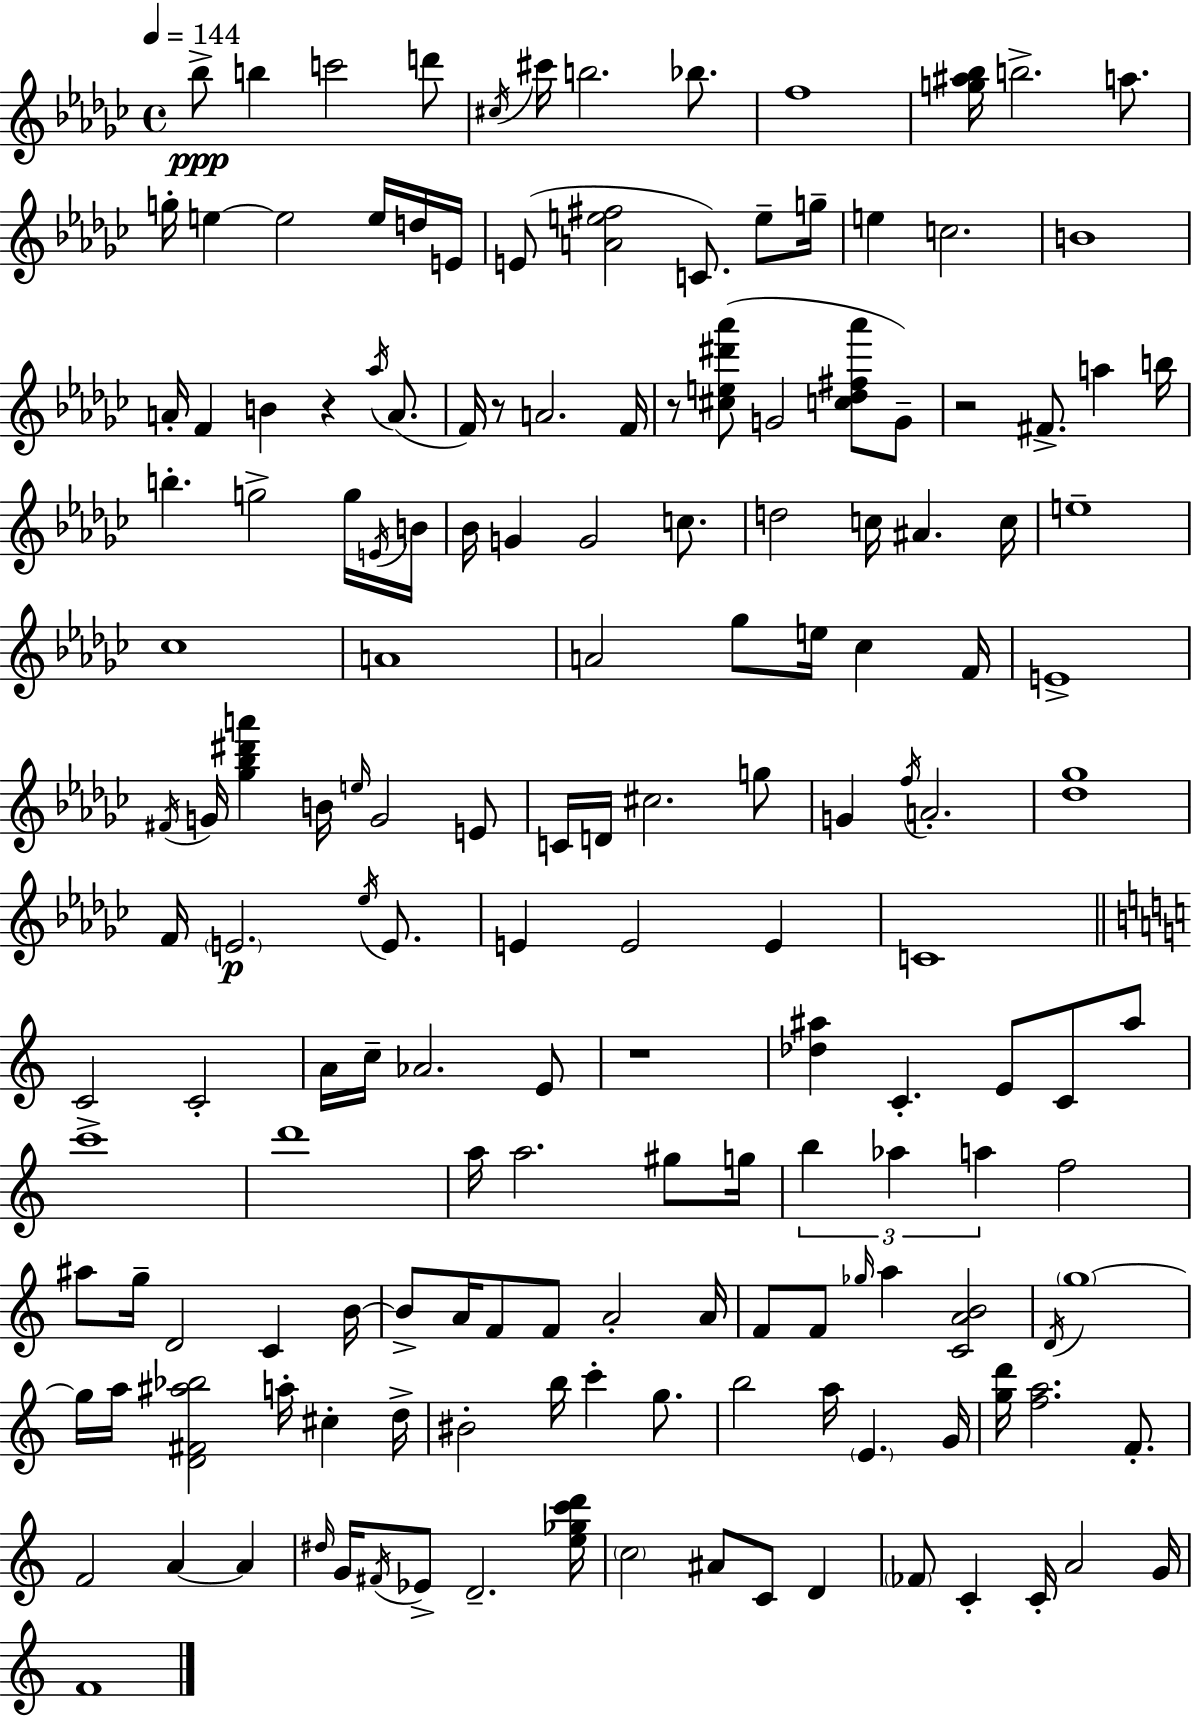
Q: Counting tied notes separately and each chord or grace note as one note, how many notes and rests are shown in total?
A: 166